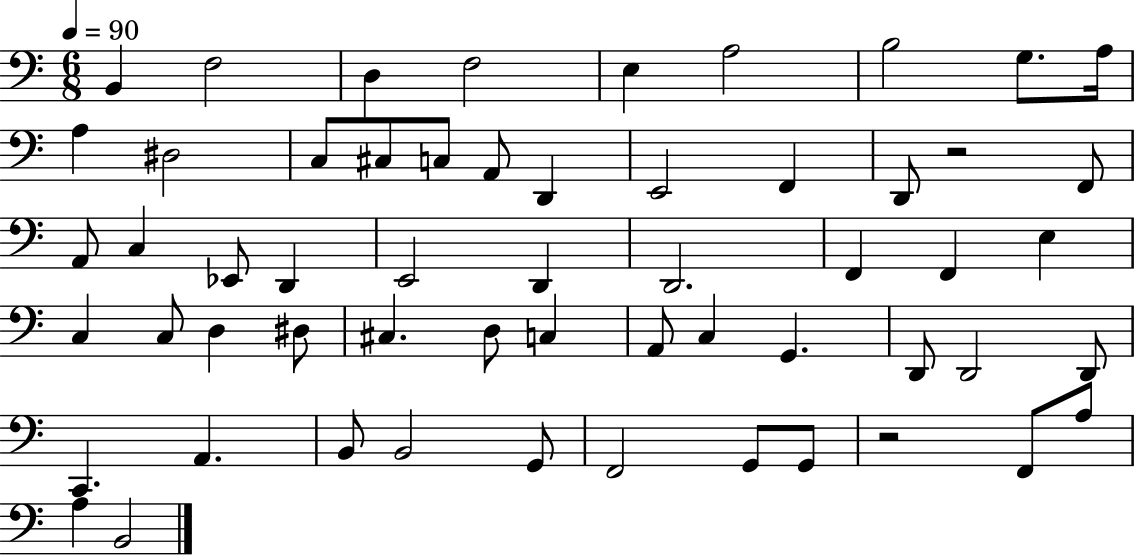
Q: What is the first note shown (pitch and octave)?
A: B2